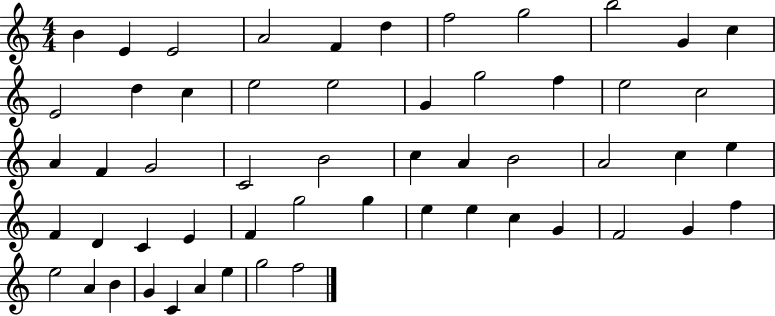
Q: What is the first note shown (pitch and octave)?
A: B4